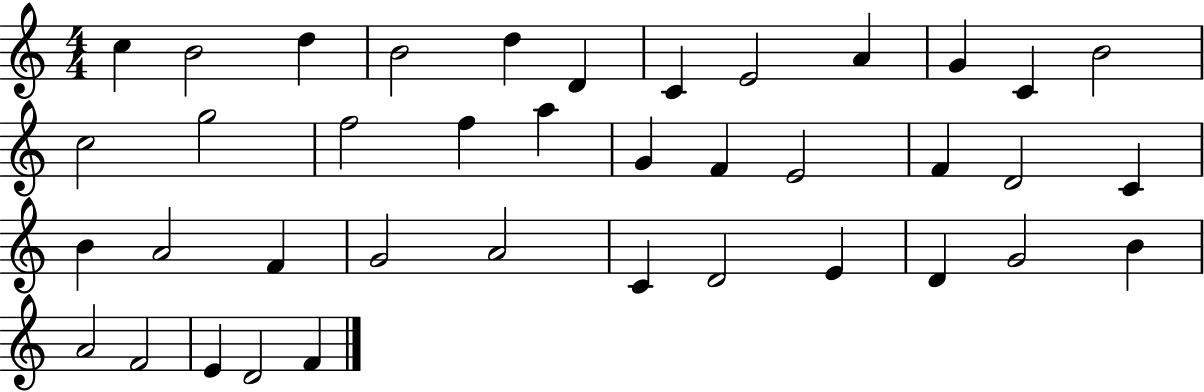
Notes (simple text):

C5/q B4/h D5/q B4/h D5/q D4/q C4/q E4/h A4/q G4/q C4/q B4/h C5/h G5/h F5/h F5/q A5/q G4/q F4/q E4/h F4/q D4/h C4/q B4/q A4/h F4/q G4/h A4/h C4/q D4/h E4/q D4/q G4/h B4/q A4/h F4/h E4/q D4/h F4/q